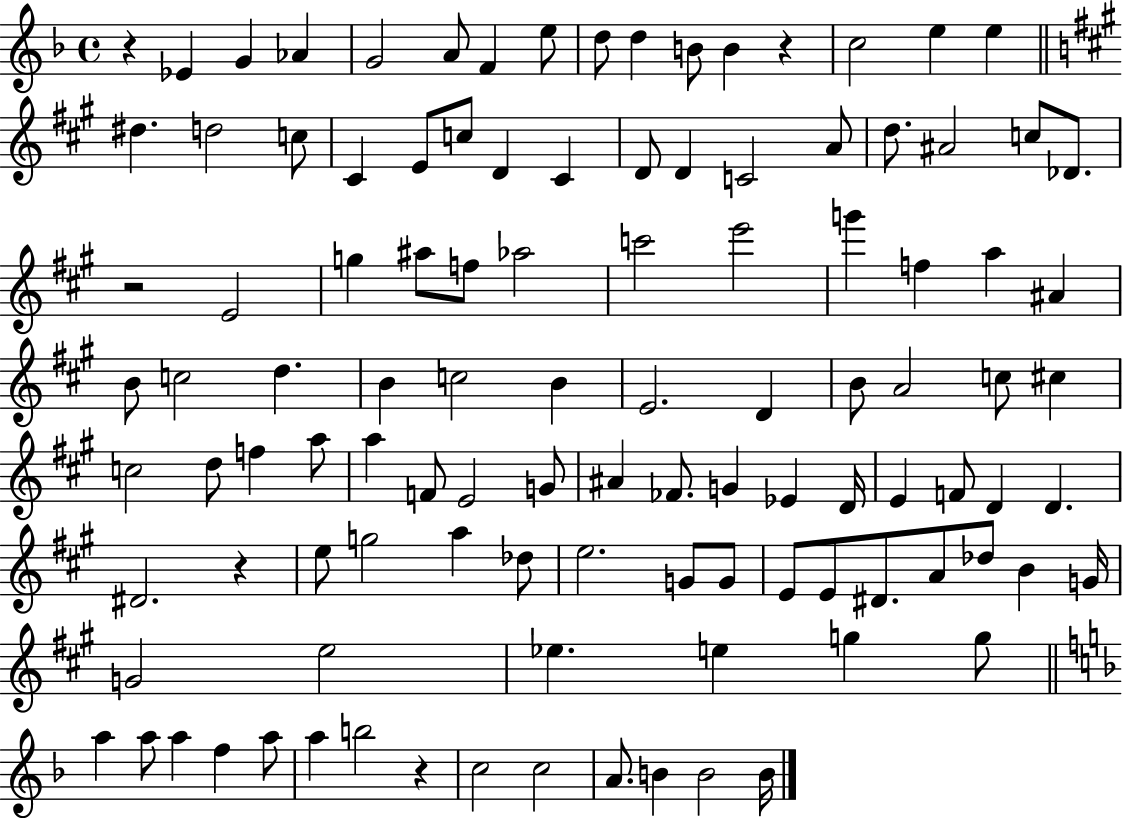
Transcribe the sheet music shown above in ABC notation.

X:1
T:
M:C
L:1/8
K:F
z2 _E2 G2 _A2 | G4 A F2 e | d d2 =B =B2 z2 | c4 e2 e2 ||
K:A
^d3 =d4 =c | C2 E =c D2 ^C2 | D D2 =C4 A | d3/2 ^A4 =c _D3/2 |
z4 E4 | =g2 ^a =f _a4 | =c'4 e'4 | =g'2 =f2 a2 ^A2 |
B =c4 d3 | B2 =c4 B2 | E6 D2 | B A4 =c ^c2 |
=c4 d =f2 a | a2 =F E4 =G | ^A2 _F3/2 =G2 _E2 D/2 | E2 =F D2 D3 |
^D6 z2 | e =g4 a2 _d | e6 =G =G | E E ^D3/2 A _d B2 =G/2 |
=G4 e4 | _e3 =e2 =g2 =g ||
K:F
a2 a a2 f2 a | a2 =b4 z2 | c4 c4 | A3/2 =B2 =B4 =B/2 |]